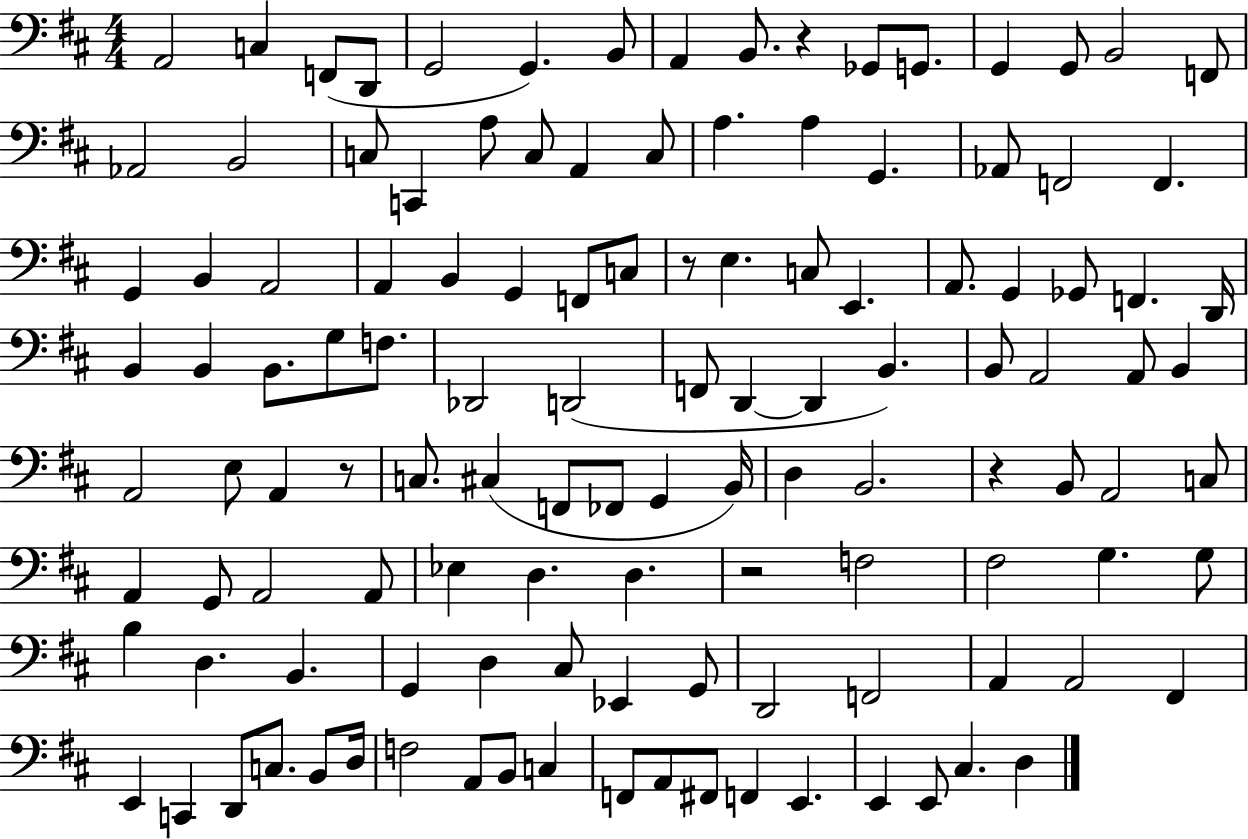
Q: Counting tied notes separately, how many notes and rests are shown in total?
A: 122